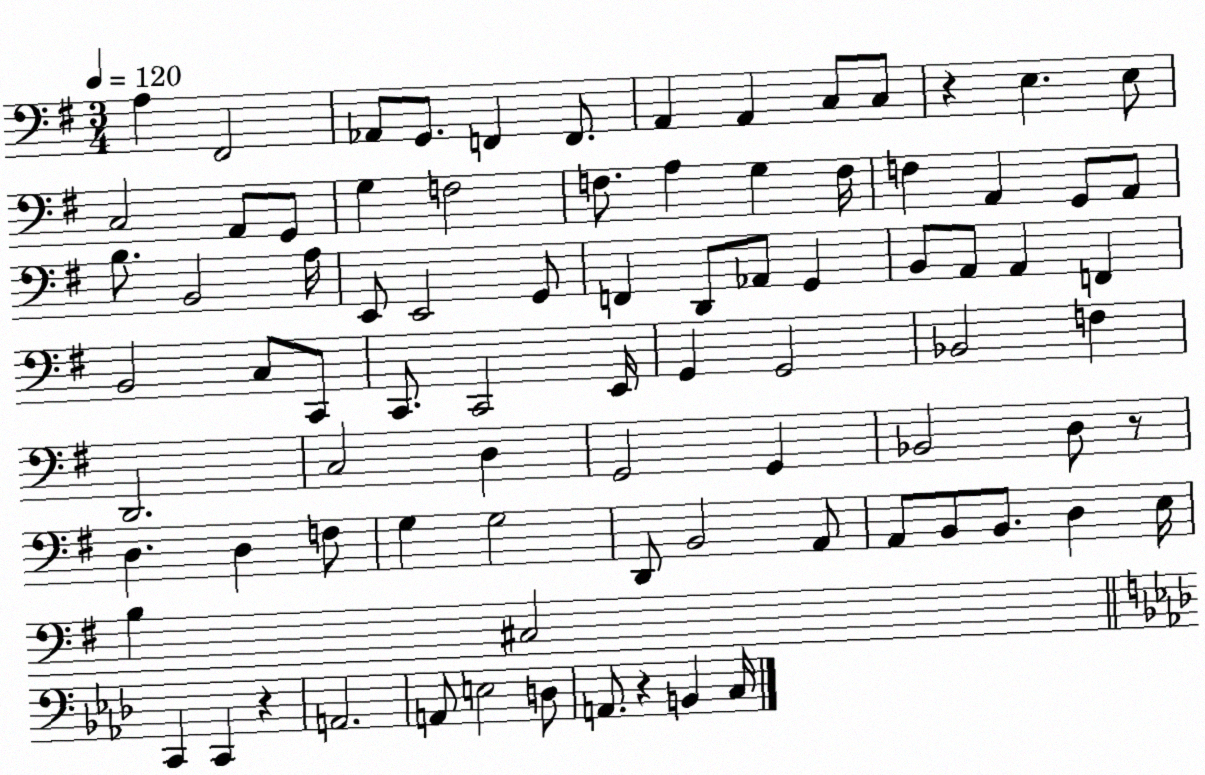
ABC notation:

X:1
T:
M:3/4
L:1/8
Q:1/4=120
K:G clef=bass
A,2 F,,4 | _A,, G,,3/2 =F,,2 =F,,3/2 | A,,2 A,,2 C, C, | z2 E,3 E, |
C,4 A,, G,, | G,2 =F,4 | =F,3/2 A,2 G,2 =F,/2 | =F,2 A,,2 G,, A,, |
B,3/2 B,,4 A,/2 | E,, E,,4 G,, | =F,,2 D,, _A,, G,,2 | B,, A,, A,,2 =F,,2 |
B,,4 C, C,, | C,,3/2 C,,4 E,,/2 | G,,2 G,,4 | _B,,4 =F,2 |
D,,6 | C,4 D,2 | G,,4 G,,2 | _B,,4 D, z |
D,3 D,2 =F, | G,2 G,4 | D,, B,,4 A,, | A,, B,, B,,3/2 D,2 E,/2 |
B,2 ^C,4 ||
K:Ab clef=bass
C,,2 C,,2 z2 | =A,,6 | =A,, =E,4 =D, | =A,,3/2 z2 =B,,2 C,/2 |]